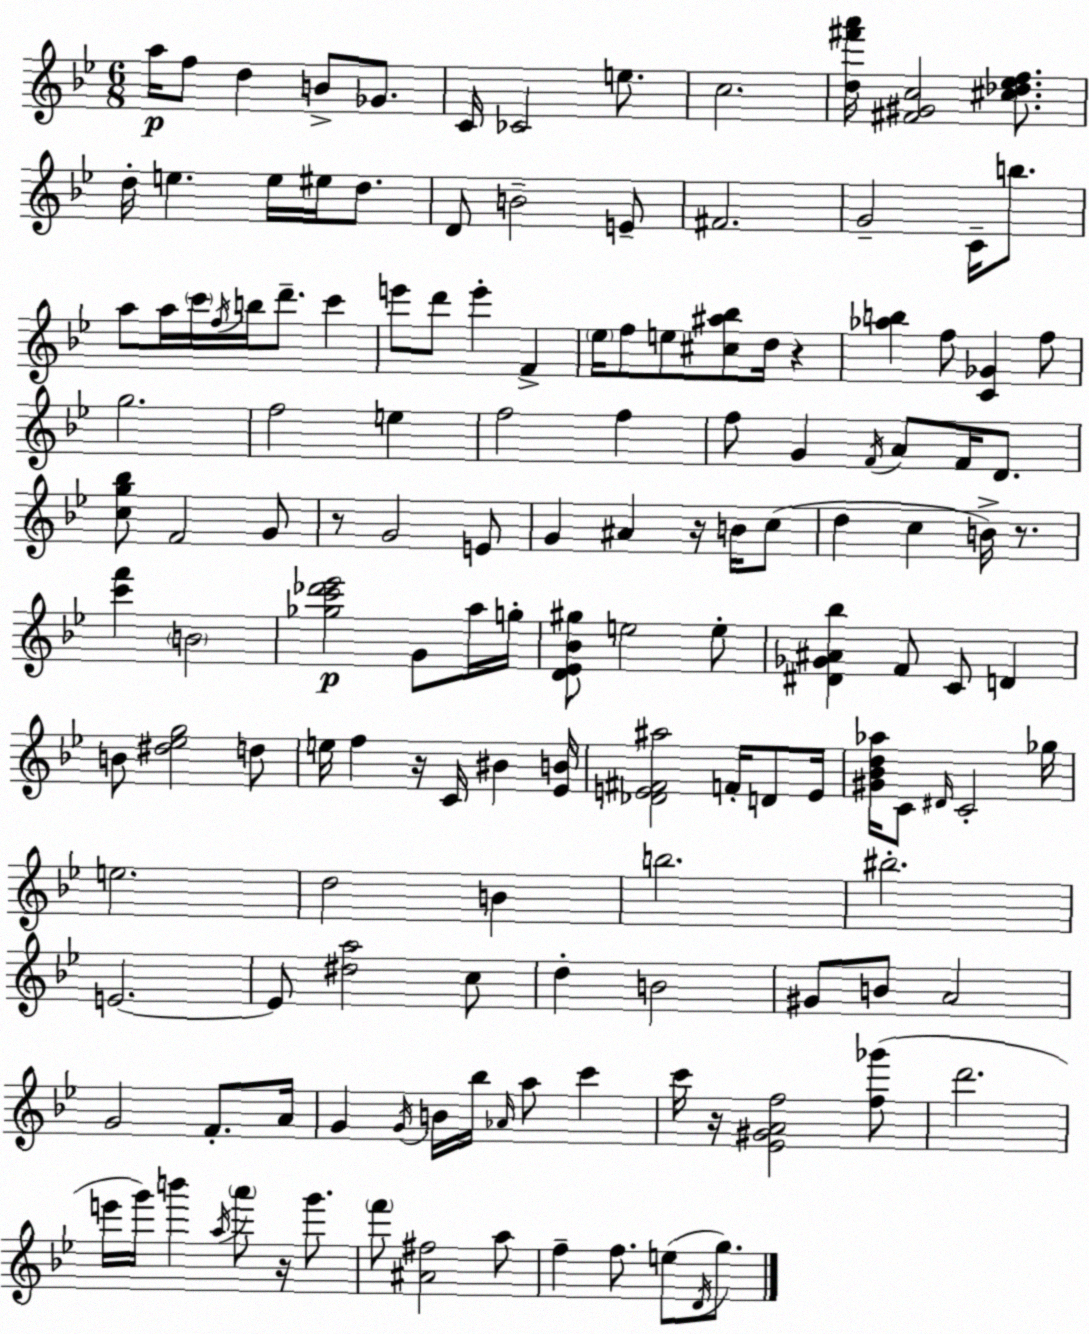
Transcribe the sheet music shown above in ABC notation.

X:1
T:
M:6/8
L:1/8
K:Gm
!p!a/2 f d2 !accent!=B _G3/2 | C/2 _C4 =e3/2 | c6 | [d^f'a']/2 [^F^Gc]4 [^c_de=f]3/2 |
.d/2 =e3 =e/2 ^e/2 d3/2 | D !tenuto!=B4 !tenuto!=E | ^F6 | !tenuto!G4 !tenuto!C/2 =b3/2 |
a a/2 c'/2 {/f/2} =b/2 !tenuto!d'3/2 c'2 | =e' d' .=e'2 !accent!F2 | e/2 f =e [^c^ab] d/2 z2 | [_a=b]2 f [C_G]2 f |
g6 | f4 =e2 | f4 f2 | f G2 {/F/2} A F/2 D3/2 |
[cgb] F4 G | z G4 =E | G2 ^A2 z/2 =B/2 (c | d2 c2 !accent!=B/2) z3/2 |
[c'f']2 =B4 | !p![_gc'_d'e']4 =G a/2 .=g/2 | [DEB^g] =e4 .=e | [^D_G^Ab]2 F C =D2 |
=B [^deg]4 =d | =e/2 f2 z/2 C/2 ^B2 [_E=B]/2 | [_D=E^F^a]4 .=F/2 =D =E/2 | [^GBd_a]/2 C {^D/2} .C4 _g/2 |
=e6 | d4 =B2 | =b6 | .^b6 |
=E6- | =E [^da]4 c | .d2 =B4 | ^G =B A4 |
G4 .F3/2 A/2 | G2 {/G/2} =B/2 _b/2 {_A/2} =a c'2 | c'/2 z/2 [E^GAf]4 ([f_g'] | d'6 |
=e'/2 g'/2) =b'2 {/a/2} a' z/2 g'3/2 | f' [^A^f]4 =a | !tenuto!f2 f3/2 (=e {/D/2} g3/2) |]